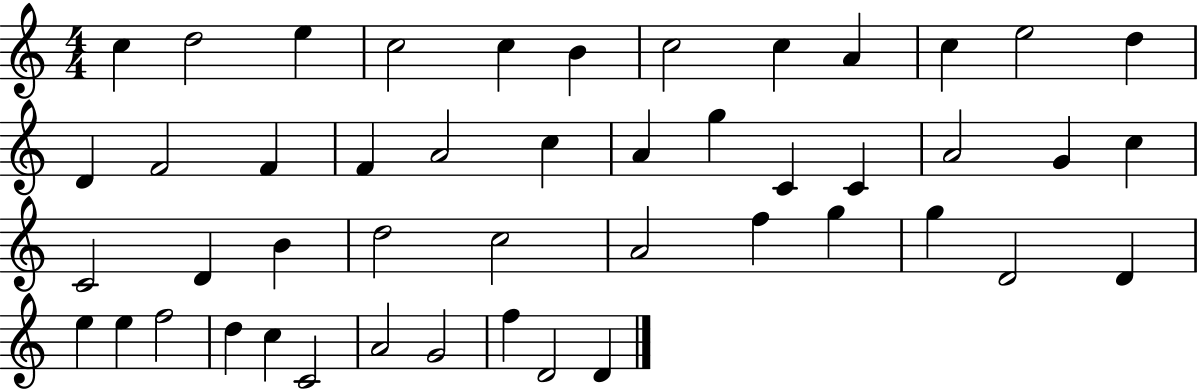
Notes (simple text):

C5/q D5/h E5/q C5/h C5/q B4/q C5/h C5/q A4/q C5/q E5/h D5/q D4/q F4/h F4/q F4/q A4/h C5/q A4/q G5/q C4/q C4/q A4/h G4/q C5/q C4/h D4/q B4/q D5/h C5/h A4/h F5/q G5/q G5/q D4/h D4/q E5/q E5/q F5/h D5/q C5/q C4/h A4/h G4/h F5/q D4/h D4/q